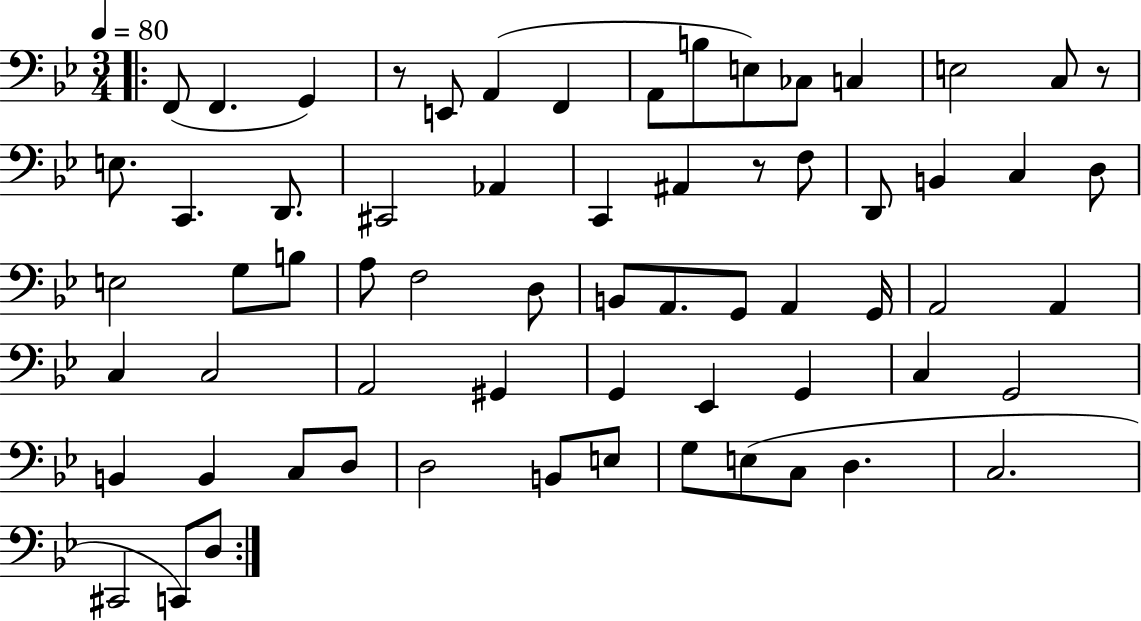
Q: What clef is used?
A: bass